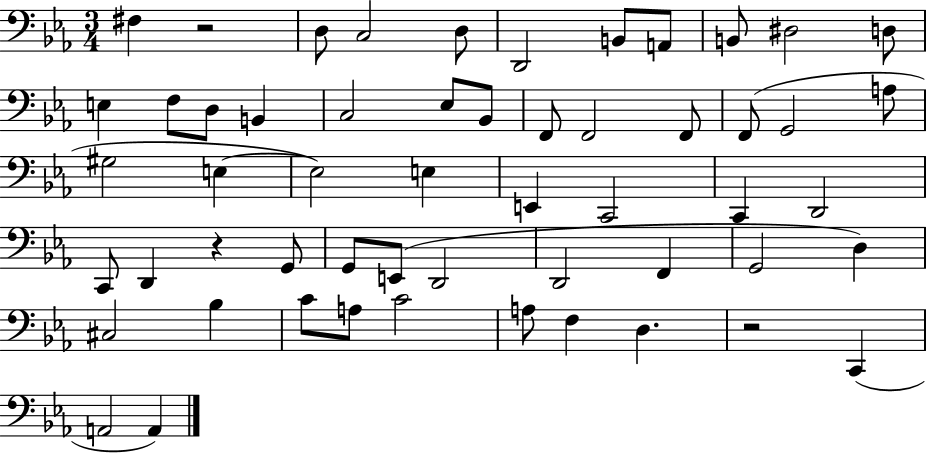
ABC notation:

X:1
T:
M:3/4
L:1/8
K:Eb clef=bass
^F,2 z4 | D, C,4 D, | D,,4 =B,, =A,, | =B,, ^D,4 =D, |
=E,2 F, D, =B,,2 | C,4 E, B,, | F,, F,,4 F,, | (F,, G,,4 =A, |
^G,4 =E,2- | =E,4) =E,2 | =E,,2 C,,4 | C,,2 D,,4 |
C,, D,,2 z2 G,, | G,, (=E,, D,,4 | D,,4 F,,2 | G,,4 D,2) |
^C,4 B,2 | C =A, C4 | =A, F,2 D,3 | z4 (C,,2 |
=A,,4 =A,,2) |]